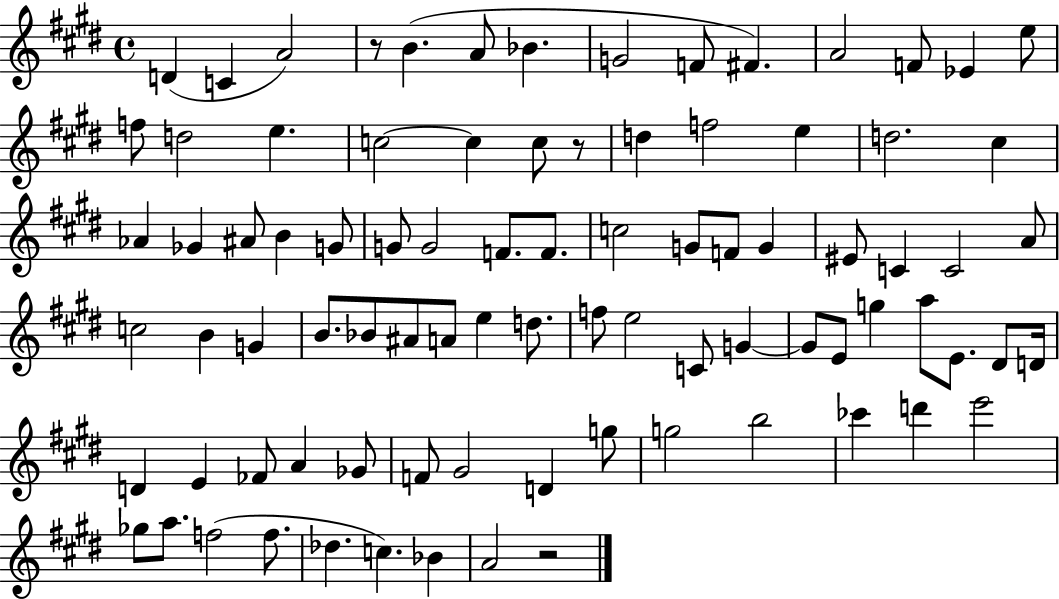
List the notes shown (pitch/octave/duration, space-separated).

D4/q C4/q A4/h R/e B4/q. A4/e Bb4/q. G4/h F4/e F#4/q. A4/h F4/e Eb4/q E5/e F5/e D5/h E5/q. C5/h C5/q C5/e R/e D5/q F5/h E5/q D5/h. C#5/q Ab4/q Gb4/q A#4/e B4/q G4/e G4/e G4/h F4/e. F4/e. C5/h G4/e F4/e G4/q E#4/e C4/q C4/h A4/e C5/h B4/q G4/q B4/e. Bb4/e A#4/e A4/e E5/q D5/e. F5/e E5/h C4/e G4/q G4/e E4/e G5/q A5/e E4/e. D#4/e D4/s D4/q E4/q Fb4/e A4/q Gb4/e F4/e G#4/h D4/q G5/e G5/h B5/h Cb6/q D6/q E6/h Gb5/e A5/e. F5/h F5/e. Db5/q. C5/q. Bb4/q A4/h R/h